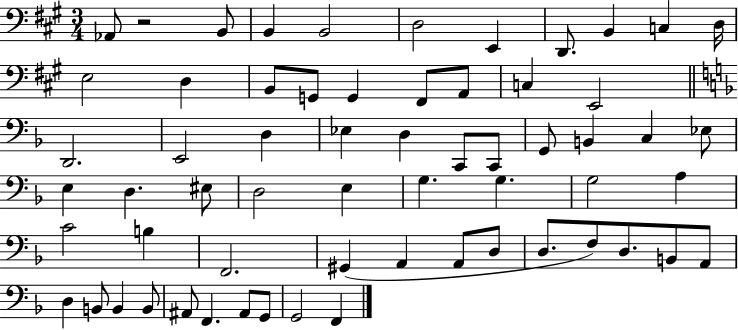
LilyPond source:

{
  \clef bass
  \numericTimeSignature
  \time 3/4
  \key a \major
  aes,8 r2 b,8 | b,4 b,2 | d2 e,4 | d,8. b,4 c4 d16 | \break e2 d4 | b,8 g,8 g,4 fis,8 a,8 | c4 e,2 | \bar "||" \break \key d \minor d,2. | e,2 d4 | ees4 d4 c,8 c,8 | g,8 b,4 c4 ees8 | \break e4 d4. eis8 | d2 e4 | g4. g4. | g2 a4 | \break c'2 b4 | f,2. | gis,4( a,4 a,8 d8 | d8. f8) d8. b,8 a,8 | \break d4 b,8 b,4 b,8 | ais,8 f,4. ais,8 g,8 | g,2 f,4 | \bar "|."
}